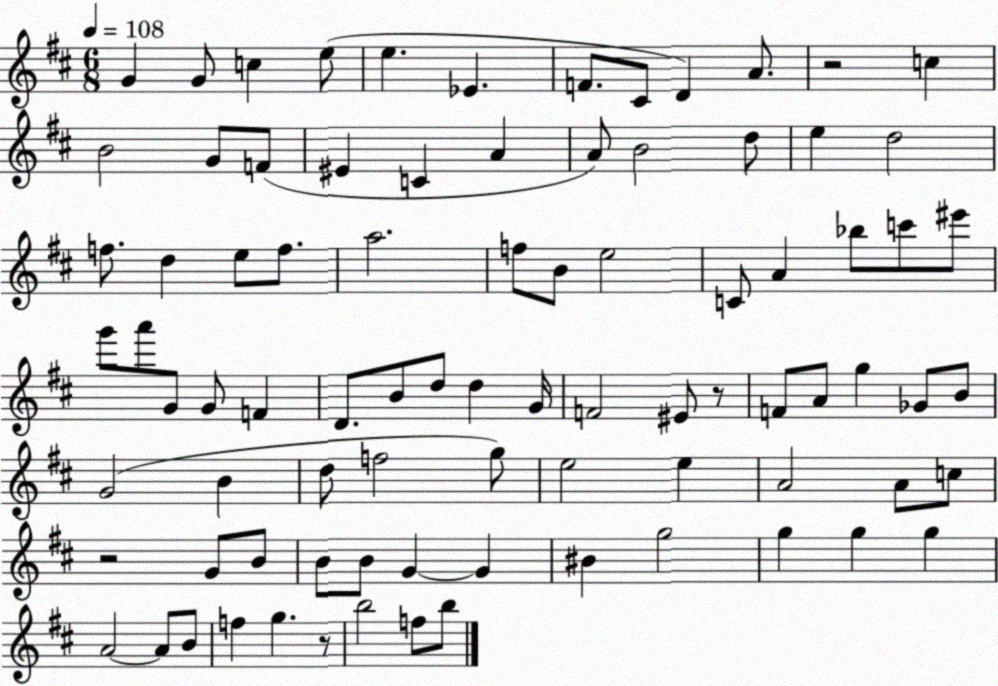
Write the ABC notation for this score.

X:1
T:
M:6/8
L:1/8
Q:1/4=108
K:D
G2 G =c2 (e | e3 _E3 | =F3/2 C D2) A3/2 | z4 =c2 |
B4 G (=F | ^E2 =C2 A2 | A) B4 d | e2 d4 |
=f3/2 d2 e =f3/2 | a6 | =f B e4 | =C A2 _b =c' ^e' |
g' a' G G =F2 | D3/2 B d d2 G/2 | =F4 ^E z | =F A g2 _G B |
(G4 B2 | d =f4 g) | e4 e2 | A4 A =c |
z4 G B | B B G2- G2 | ^B2 g4 | g2 g2 g2 |
A4- A B | =f2 g3 z | b4 =f b |]